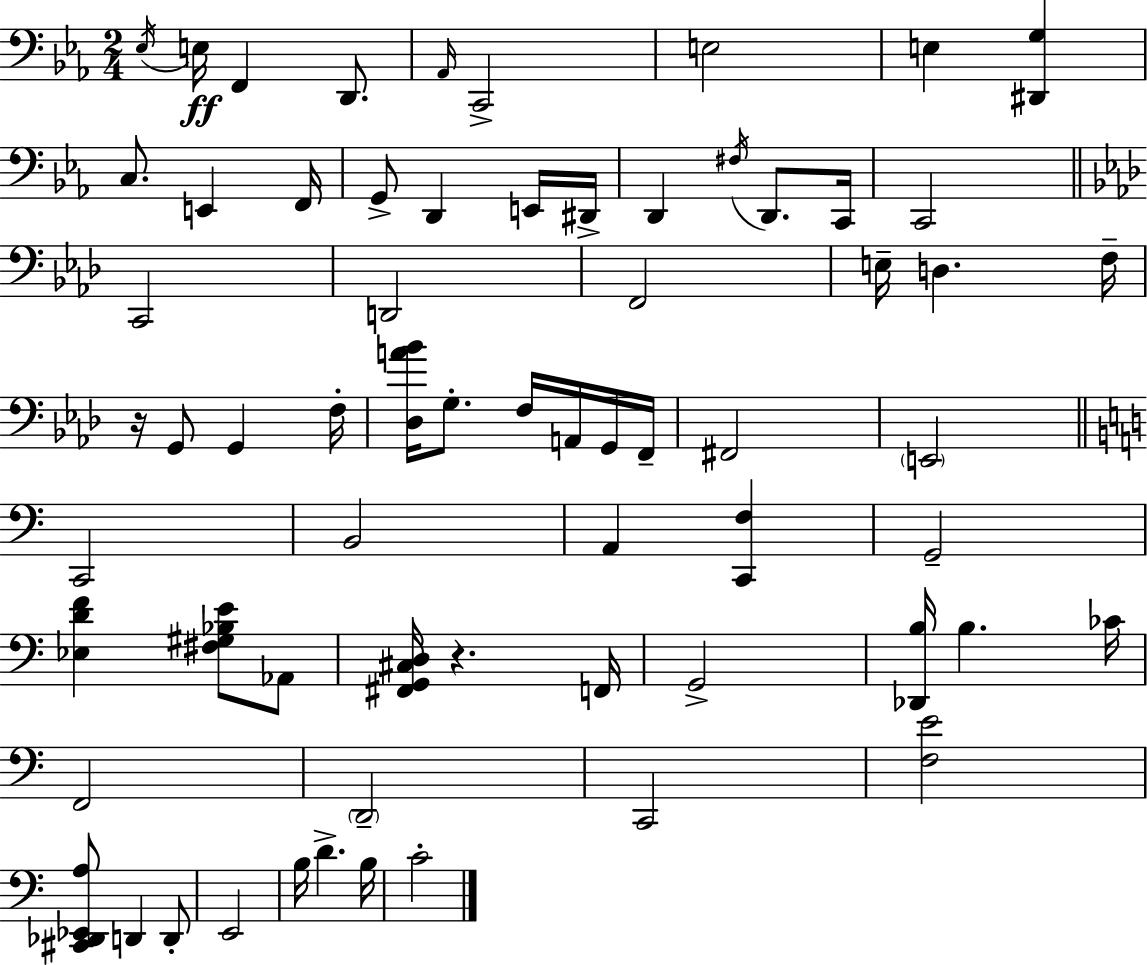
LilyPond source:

{
  \clef bass
  \numericTimeSignature
  \time 2/4
  \key ees \major
  \acciaccatura { ees16 }\ff e16 f,4 d,8. | \grace { aes,16 } c,2-> | e2 | e4 <dis, g>4 | \break c8. e,4 f,16 | g,8-> d,4 e,16 dis,16-> | d,4 \acciaccatura { fis16 } d,8. c,16 | c,2 | \break \bar "||" \break \key aes \major c,2 | d,2 | f,2 | e16-- d4. f16-- | \break r16 g,8 g,4 f16-. | <des a' bes'>16 g8.-. f16 a,16 g,16 f,16-- | fis,2 | \parenthesize e,2 | \break \bar "||" \break \key c \major c,2 | b,2 | a,4 <c, f>4 | g,2-- | \break <ees d' f'>4 <fis gis bes e'>8 aes,8 | <fis, g, cis d>16 r4. f,16 | g,2-> | <des, b>16 b4. ces'16 | \break f,2 | \parenthesize d,2-- | c,2 | <f e'>2 | \break <cis, des, ees, a>8 d,4 d,8-. | e,2 | b16 d'4.-> b16 | c'2-. | \break \bar "|."
}